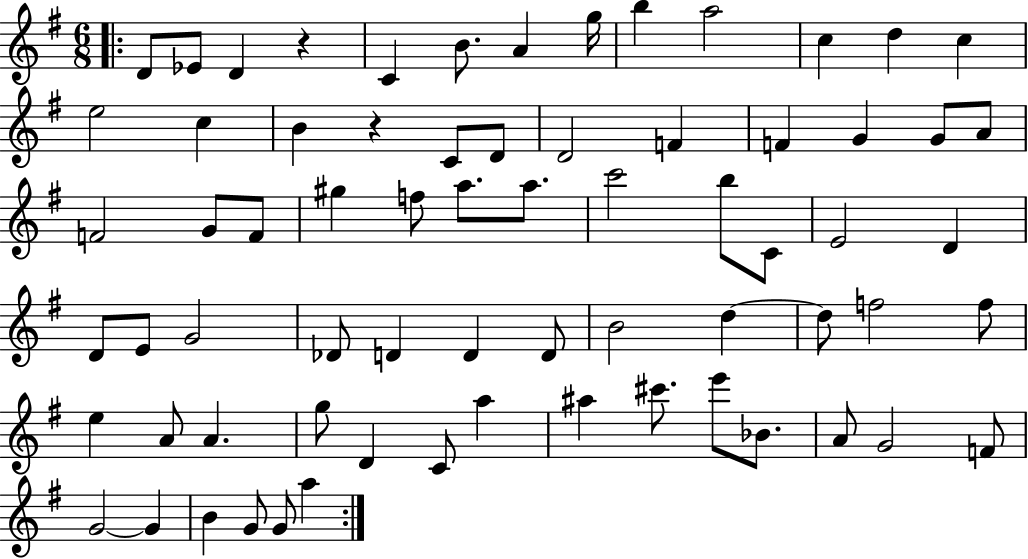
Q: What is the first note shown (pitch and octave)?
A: D4